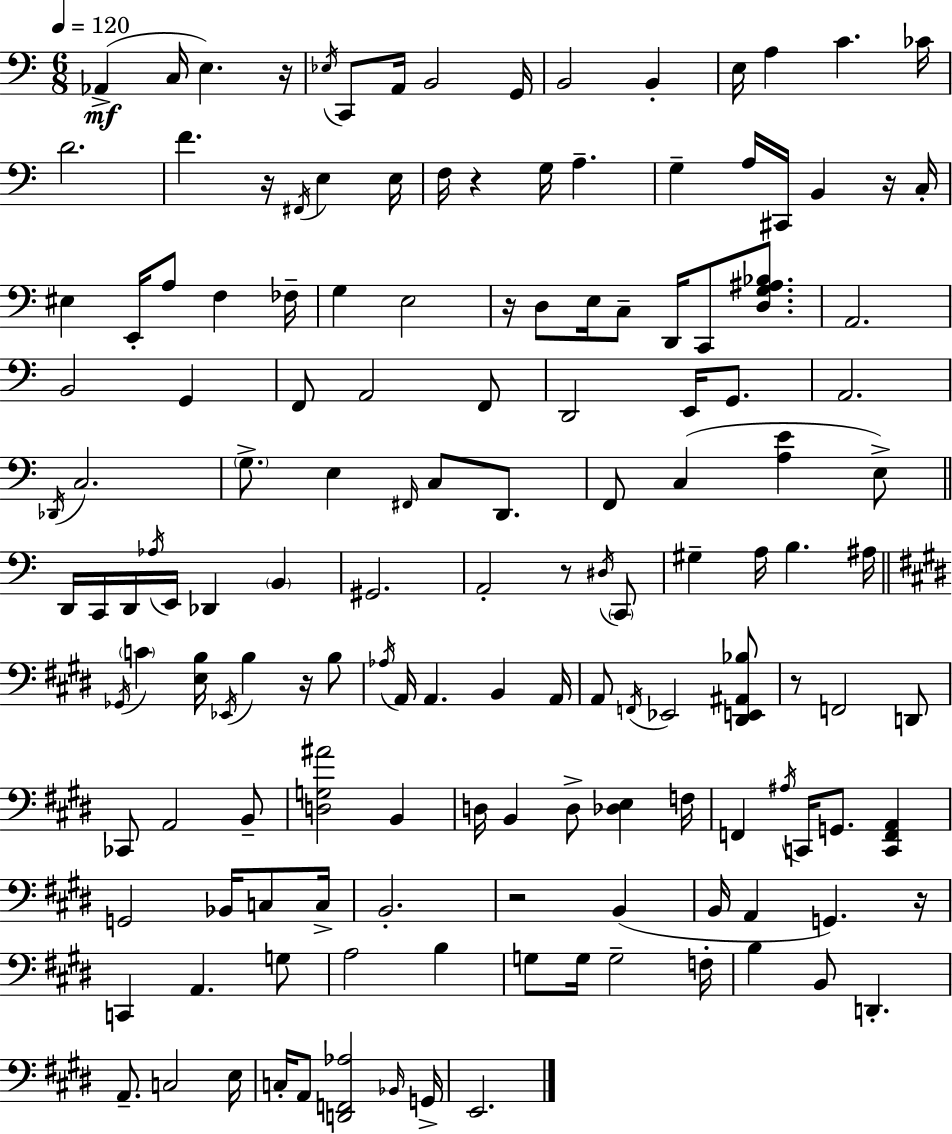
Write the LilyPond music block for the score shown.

{
  \clef bass
  \numericTimeSignature
  \time 6/8
  \key c \major
  \tempo 4 = 120
  aes,4->(\mf c16 e4.) r16 | \acciaccatura { ees16 } c,8 a,16 b,2 g,16 | b,2 b,4-. | e16 a4 c'4. ces'16 | \break d'2. | f'4. r16 \acciaccatura { fis,16 } e4 e16 | f16 r4 g16 a4.-- | g4-- a16 cis,16 b,4 r16 c16-. | \break eis4 e,16-. a8 f4 fes16-- | g4 e2 | r16 d8 e16 c8-- d,16 c,8 <d g ais bes>8. | a,2. | \break b,2 g,4 | f,8 a,2 f,8 | d,2 e,16 g,8. | a,2. | \break \acciaccatura { des,16 } c2. | \parenthesize g8.-> e4 \grace { fis,16 } c8 d,8. | f,8 c4( <a e'>4 e8->) | \bar "||" \break \key a \minor d,16 c,16 d,16 \acciaccatura { aes16 } e,16 des,4 \parenthesize b,4 | gis,2. | a,2-. r8 \acciaccatura { dis16 } \parenthesize c,8 | gis4-- a16 b4. ais16 | \break \bar "||" \break \key e \major \acciaccatura { ges,16 } \parenthesize c'4 <e b>16 \acciaccatura { ees,16 } b4 r16 b8 | \acciaccatura { aes16 } a,16 a,4. b,4 a,16 | a,8 \acciaccatura { f,16 } ees,2 <dis, e, ais, bes>8 | r8 f,2 d,8 | \break ces,8 a,2 b,8-- | <d g ais'>2 b,4 | d16 b,4 d8-> <des e>4 f16 | f,4 \acciaccatura { ais16 } c,16 g,8. <c, f, a,>4 | \break g,2 bes,16 c8 c16-> | b,2.-. | r2 b,4( | b,16 a,4 g,4.) r16 | \break c,4 a,4. g8 | a2 b4 | g8 g16 g2-- f16-. | b4 b,8 d,4.-. | \break a,8.-- c2 e16 | c16-. a,8 <d, f, aes>2 \grace { bes,16 } g,16-> | e,2. | \bar "|."
}